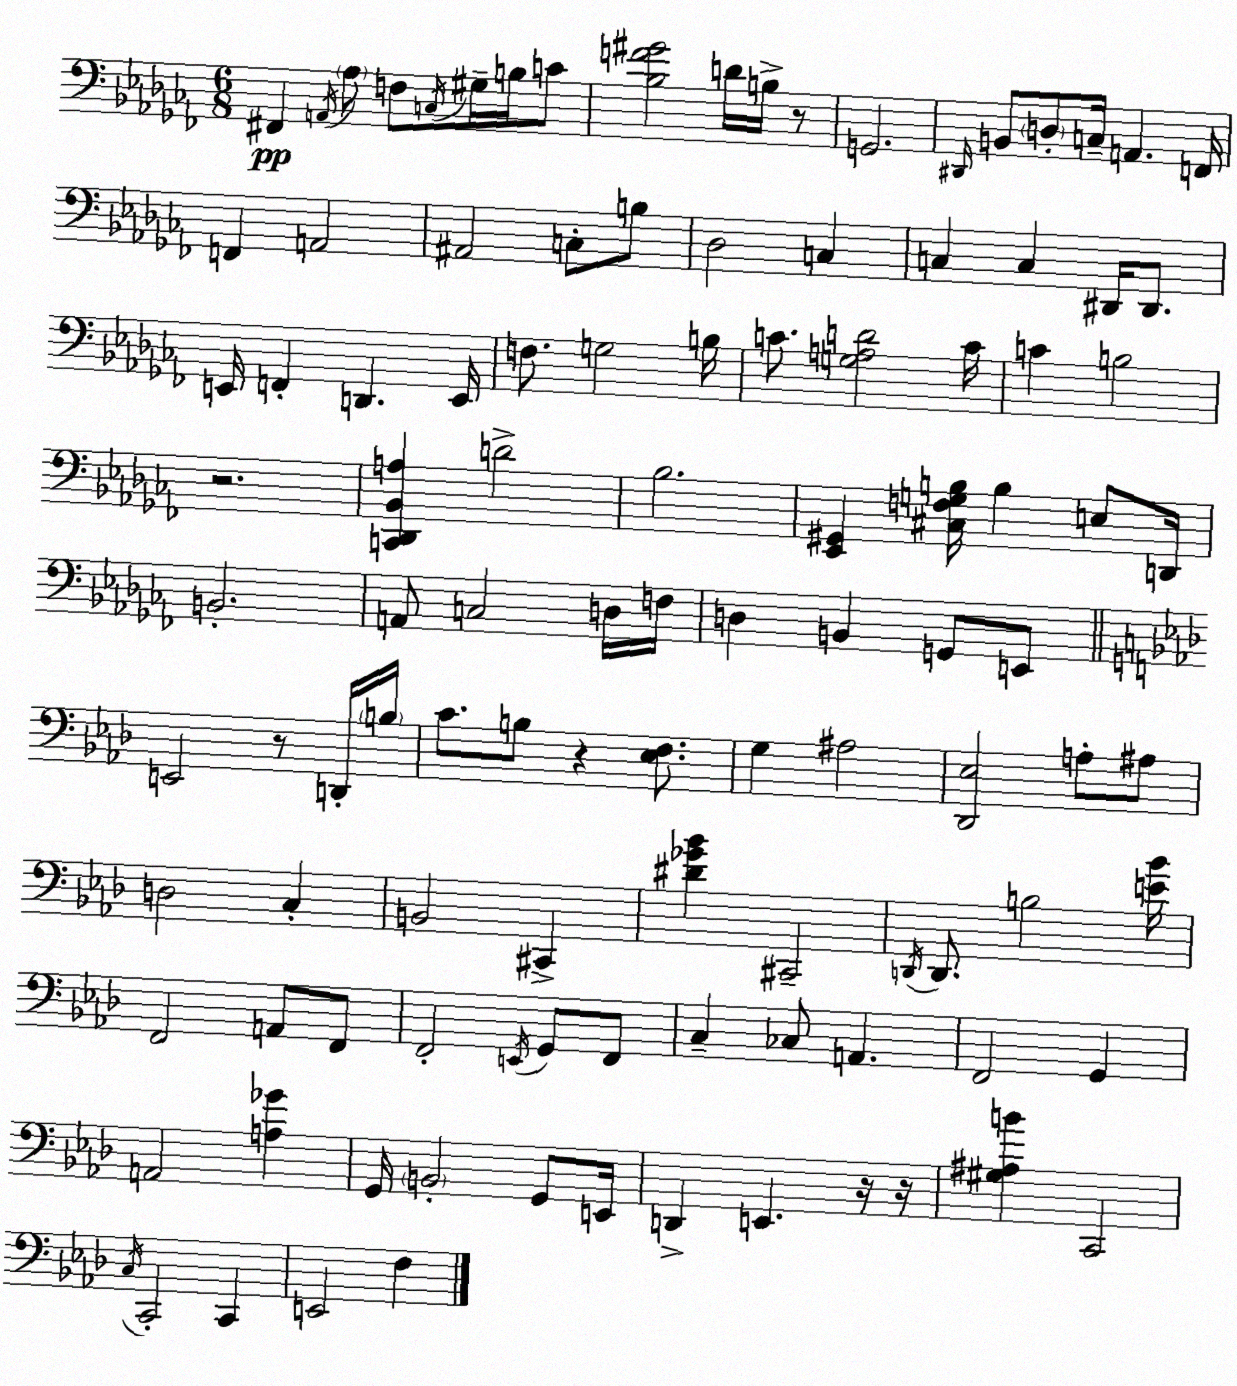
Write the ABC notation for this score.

X:1
T:
M:6/8
L:1/8
K:Abm clef=bass
!pp!^F,,2 {/=A,,/2} _A, =F, {/=C,/2} !tenuto!^G,/2 =B,/2 =C | [B,=F^G]4 =D/2 !accent!=B,/2 z | =G,,6 | {^D,,/2} =B,, .=D, !tenuto!=C,/2 =A,,3 =F,,/2 |
=F,,2 =A,,4 | ^A,,4 .=C, =B, | D,4 =C,2 | =C,2 =C,2 ^D,,/2 ^D,,3/2 |
=E,,/2 .=F,,2 =D,,3 =E,,/2 | =F,3/2 =G,4 =B,/2 | =C3/2 [=G,=A,=D]4 =C/2 | =C2 =B,4 |
z6 | [=C,,D,,B,,=A,]2 !accent!=D4 | B,6 | [E,,^G,,]2 [^C,=F,=G,=B,]/2 =B,2 =E, =D,,/2 |
.=B,,6 | =A,, =C,4 =D,/2 =F,/2 | =D,2 =B,,2 =G,, =E,, ||
K:Ab clef=bass
=E,,4 z .=D,,/2 =B,/2 | C3/2 =B, z2 [E,F,]3/2 | G,2 ^A,4 | [D,,E,]4 .=A, ^A, |
=D,4 .C,2 | =B,,4 !accent!^C,,2 | [^D_GB]2 !tenuto!^C,,4 | {/=D,,/2} =D,,3/2 =B,4 [=E_B]/2 |
F,,4 =A,, F,, | .F,,4 {/=E,,/2} G,, F,, | !tenuto!C,2 _C, =A,,3 | F,,4 G,,2 |
=A,,4 [=A,_G]2 | G,,/2 .=B,,4 G,, =E,,/2 | !accent!=D,,2 =E,,3 z/2 z/2 | [^G,^A,=B]2 C,,4 |
{/C,/2} .C,,4 C,,2 | =E,,4 F,2 |]